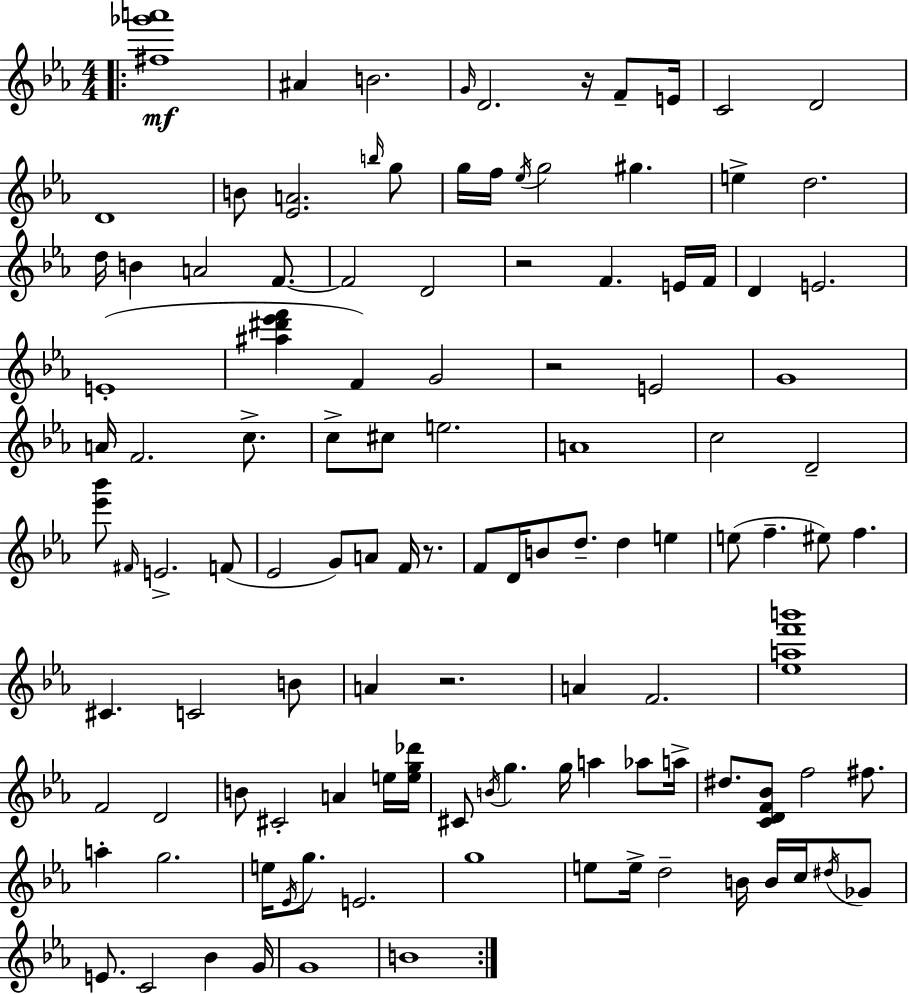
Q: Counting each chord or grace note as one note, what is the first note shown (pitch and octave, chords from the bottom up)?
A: [F#5,Gb6,A6]